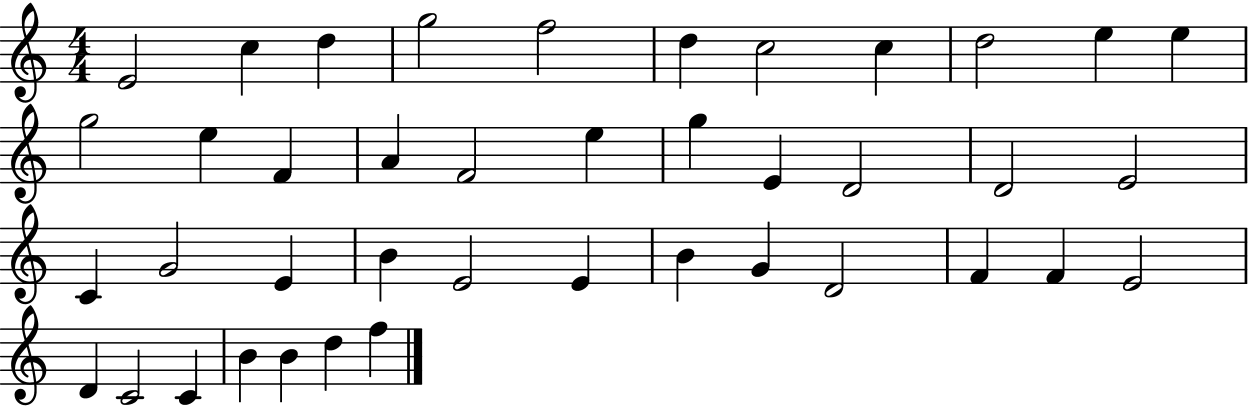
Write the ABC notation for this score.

X:1
T:
M:4/4
L:1/8
K:C
E4 c2 d2 | g4 f4 | d2 c4 c2 | d4 e2 e2 |
g4 e2 F2 | A2 F4 e2 | g2 E2 D4 | D4 E4 |
C2 G4 E2 | B2 E4 E2 | B2 G2 D4 | F2 F2 E4 |
D2 C4 C2 | B2 B2 d2 f2 |]